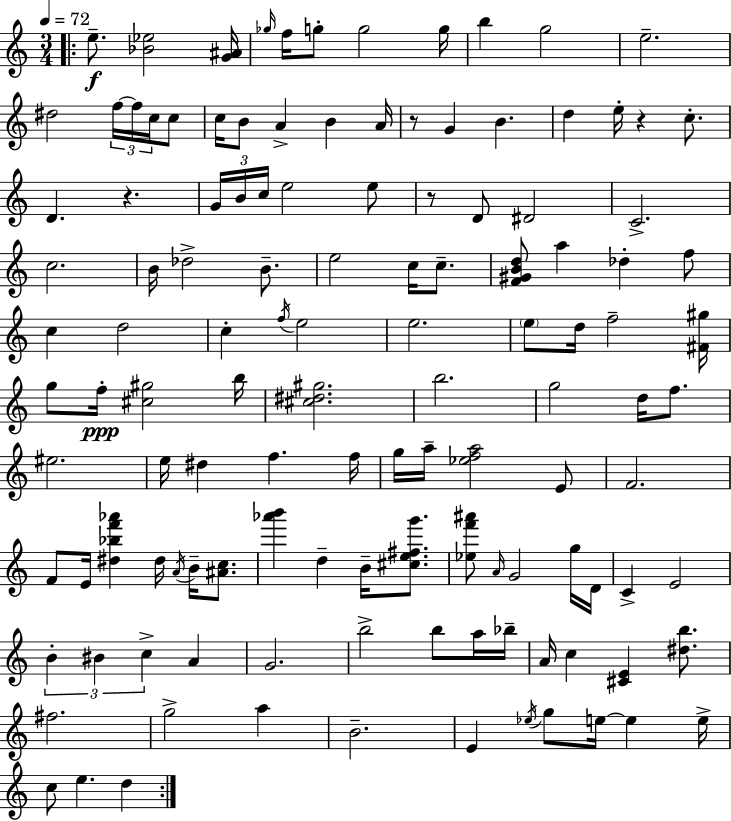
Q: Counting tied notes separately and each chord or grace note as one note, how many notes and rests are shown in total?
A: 123